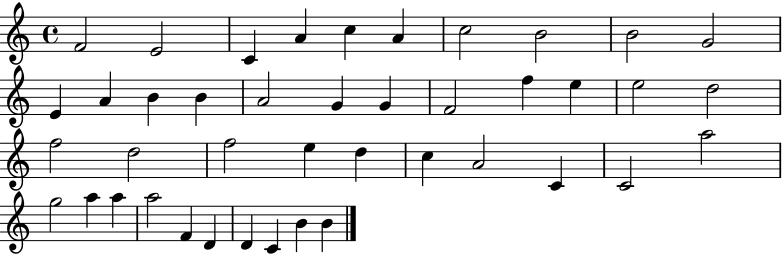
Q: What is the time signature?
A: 4/4